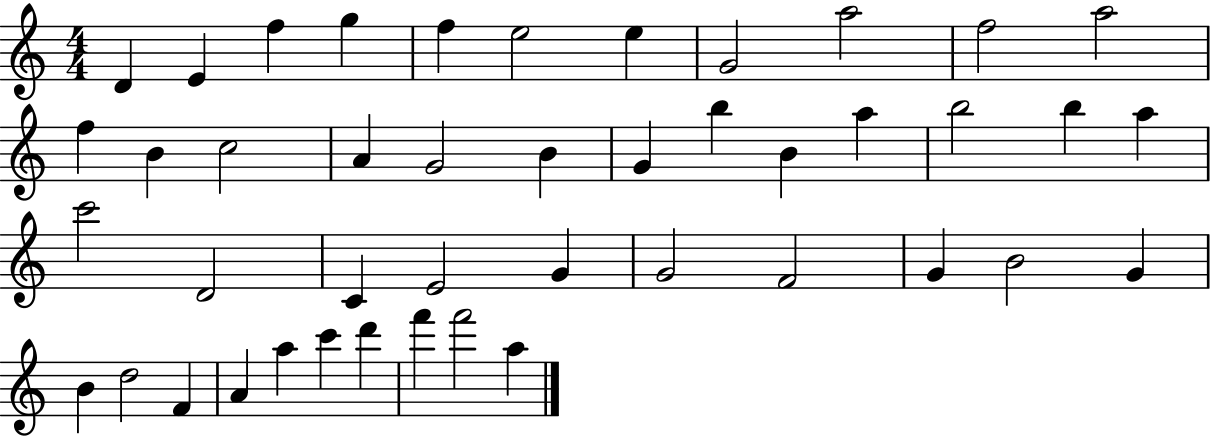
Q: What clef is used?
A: treble